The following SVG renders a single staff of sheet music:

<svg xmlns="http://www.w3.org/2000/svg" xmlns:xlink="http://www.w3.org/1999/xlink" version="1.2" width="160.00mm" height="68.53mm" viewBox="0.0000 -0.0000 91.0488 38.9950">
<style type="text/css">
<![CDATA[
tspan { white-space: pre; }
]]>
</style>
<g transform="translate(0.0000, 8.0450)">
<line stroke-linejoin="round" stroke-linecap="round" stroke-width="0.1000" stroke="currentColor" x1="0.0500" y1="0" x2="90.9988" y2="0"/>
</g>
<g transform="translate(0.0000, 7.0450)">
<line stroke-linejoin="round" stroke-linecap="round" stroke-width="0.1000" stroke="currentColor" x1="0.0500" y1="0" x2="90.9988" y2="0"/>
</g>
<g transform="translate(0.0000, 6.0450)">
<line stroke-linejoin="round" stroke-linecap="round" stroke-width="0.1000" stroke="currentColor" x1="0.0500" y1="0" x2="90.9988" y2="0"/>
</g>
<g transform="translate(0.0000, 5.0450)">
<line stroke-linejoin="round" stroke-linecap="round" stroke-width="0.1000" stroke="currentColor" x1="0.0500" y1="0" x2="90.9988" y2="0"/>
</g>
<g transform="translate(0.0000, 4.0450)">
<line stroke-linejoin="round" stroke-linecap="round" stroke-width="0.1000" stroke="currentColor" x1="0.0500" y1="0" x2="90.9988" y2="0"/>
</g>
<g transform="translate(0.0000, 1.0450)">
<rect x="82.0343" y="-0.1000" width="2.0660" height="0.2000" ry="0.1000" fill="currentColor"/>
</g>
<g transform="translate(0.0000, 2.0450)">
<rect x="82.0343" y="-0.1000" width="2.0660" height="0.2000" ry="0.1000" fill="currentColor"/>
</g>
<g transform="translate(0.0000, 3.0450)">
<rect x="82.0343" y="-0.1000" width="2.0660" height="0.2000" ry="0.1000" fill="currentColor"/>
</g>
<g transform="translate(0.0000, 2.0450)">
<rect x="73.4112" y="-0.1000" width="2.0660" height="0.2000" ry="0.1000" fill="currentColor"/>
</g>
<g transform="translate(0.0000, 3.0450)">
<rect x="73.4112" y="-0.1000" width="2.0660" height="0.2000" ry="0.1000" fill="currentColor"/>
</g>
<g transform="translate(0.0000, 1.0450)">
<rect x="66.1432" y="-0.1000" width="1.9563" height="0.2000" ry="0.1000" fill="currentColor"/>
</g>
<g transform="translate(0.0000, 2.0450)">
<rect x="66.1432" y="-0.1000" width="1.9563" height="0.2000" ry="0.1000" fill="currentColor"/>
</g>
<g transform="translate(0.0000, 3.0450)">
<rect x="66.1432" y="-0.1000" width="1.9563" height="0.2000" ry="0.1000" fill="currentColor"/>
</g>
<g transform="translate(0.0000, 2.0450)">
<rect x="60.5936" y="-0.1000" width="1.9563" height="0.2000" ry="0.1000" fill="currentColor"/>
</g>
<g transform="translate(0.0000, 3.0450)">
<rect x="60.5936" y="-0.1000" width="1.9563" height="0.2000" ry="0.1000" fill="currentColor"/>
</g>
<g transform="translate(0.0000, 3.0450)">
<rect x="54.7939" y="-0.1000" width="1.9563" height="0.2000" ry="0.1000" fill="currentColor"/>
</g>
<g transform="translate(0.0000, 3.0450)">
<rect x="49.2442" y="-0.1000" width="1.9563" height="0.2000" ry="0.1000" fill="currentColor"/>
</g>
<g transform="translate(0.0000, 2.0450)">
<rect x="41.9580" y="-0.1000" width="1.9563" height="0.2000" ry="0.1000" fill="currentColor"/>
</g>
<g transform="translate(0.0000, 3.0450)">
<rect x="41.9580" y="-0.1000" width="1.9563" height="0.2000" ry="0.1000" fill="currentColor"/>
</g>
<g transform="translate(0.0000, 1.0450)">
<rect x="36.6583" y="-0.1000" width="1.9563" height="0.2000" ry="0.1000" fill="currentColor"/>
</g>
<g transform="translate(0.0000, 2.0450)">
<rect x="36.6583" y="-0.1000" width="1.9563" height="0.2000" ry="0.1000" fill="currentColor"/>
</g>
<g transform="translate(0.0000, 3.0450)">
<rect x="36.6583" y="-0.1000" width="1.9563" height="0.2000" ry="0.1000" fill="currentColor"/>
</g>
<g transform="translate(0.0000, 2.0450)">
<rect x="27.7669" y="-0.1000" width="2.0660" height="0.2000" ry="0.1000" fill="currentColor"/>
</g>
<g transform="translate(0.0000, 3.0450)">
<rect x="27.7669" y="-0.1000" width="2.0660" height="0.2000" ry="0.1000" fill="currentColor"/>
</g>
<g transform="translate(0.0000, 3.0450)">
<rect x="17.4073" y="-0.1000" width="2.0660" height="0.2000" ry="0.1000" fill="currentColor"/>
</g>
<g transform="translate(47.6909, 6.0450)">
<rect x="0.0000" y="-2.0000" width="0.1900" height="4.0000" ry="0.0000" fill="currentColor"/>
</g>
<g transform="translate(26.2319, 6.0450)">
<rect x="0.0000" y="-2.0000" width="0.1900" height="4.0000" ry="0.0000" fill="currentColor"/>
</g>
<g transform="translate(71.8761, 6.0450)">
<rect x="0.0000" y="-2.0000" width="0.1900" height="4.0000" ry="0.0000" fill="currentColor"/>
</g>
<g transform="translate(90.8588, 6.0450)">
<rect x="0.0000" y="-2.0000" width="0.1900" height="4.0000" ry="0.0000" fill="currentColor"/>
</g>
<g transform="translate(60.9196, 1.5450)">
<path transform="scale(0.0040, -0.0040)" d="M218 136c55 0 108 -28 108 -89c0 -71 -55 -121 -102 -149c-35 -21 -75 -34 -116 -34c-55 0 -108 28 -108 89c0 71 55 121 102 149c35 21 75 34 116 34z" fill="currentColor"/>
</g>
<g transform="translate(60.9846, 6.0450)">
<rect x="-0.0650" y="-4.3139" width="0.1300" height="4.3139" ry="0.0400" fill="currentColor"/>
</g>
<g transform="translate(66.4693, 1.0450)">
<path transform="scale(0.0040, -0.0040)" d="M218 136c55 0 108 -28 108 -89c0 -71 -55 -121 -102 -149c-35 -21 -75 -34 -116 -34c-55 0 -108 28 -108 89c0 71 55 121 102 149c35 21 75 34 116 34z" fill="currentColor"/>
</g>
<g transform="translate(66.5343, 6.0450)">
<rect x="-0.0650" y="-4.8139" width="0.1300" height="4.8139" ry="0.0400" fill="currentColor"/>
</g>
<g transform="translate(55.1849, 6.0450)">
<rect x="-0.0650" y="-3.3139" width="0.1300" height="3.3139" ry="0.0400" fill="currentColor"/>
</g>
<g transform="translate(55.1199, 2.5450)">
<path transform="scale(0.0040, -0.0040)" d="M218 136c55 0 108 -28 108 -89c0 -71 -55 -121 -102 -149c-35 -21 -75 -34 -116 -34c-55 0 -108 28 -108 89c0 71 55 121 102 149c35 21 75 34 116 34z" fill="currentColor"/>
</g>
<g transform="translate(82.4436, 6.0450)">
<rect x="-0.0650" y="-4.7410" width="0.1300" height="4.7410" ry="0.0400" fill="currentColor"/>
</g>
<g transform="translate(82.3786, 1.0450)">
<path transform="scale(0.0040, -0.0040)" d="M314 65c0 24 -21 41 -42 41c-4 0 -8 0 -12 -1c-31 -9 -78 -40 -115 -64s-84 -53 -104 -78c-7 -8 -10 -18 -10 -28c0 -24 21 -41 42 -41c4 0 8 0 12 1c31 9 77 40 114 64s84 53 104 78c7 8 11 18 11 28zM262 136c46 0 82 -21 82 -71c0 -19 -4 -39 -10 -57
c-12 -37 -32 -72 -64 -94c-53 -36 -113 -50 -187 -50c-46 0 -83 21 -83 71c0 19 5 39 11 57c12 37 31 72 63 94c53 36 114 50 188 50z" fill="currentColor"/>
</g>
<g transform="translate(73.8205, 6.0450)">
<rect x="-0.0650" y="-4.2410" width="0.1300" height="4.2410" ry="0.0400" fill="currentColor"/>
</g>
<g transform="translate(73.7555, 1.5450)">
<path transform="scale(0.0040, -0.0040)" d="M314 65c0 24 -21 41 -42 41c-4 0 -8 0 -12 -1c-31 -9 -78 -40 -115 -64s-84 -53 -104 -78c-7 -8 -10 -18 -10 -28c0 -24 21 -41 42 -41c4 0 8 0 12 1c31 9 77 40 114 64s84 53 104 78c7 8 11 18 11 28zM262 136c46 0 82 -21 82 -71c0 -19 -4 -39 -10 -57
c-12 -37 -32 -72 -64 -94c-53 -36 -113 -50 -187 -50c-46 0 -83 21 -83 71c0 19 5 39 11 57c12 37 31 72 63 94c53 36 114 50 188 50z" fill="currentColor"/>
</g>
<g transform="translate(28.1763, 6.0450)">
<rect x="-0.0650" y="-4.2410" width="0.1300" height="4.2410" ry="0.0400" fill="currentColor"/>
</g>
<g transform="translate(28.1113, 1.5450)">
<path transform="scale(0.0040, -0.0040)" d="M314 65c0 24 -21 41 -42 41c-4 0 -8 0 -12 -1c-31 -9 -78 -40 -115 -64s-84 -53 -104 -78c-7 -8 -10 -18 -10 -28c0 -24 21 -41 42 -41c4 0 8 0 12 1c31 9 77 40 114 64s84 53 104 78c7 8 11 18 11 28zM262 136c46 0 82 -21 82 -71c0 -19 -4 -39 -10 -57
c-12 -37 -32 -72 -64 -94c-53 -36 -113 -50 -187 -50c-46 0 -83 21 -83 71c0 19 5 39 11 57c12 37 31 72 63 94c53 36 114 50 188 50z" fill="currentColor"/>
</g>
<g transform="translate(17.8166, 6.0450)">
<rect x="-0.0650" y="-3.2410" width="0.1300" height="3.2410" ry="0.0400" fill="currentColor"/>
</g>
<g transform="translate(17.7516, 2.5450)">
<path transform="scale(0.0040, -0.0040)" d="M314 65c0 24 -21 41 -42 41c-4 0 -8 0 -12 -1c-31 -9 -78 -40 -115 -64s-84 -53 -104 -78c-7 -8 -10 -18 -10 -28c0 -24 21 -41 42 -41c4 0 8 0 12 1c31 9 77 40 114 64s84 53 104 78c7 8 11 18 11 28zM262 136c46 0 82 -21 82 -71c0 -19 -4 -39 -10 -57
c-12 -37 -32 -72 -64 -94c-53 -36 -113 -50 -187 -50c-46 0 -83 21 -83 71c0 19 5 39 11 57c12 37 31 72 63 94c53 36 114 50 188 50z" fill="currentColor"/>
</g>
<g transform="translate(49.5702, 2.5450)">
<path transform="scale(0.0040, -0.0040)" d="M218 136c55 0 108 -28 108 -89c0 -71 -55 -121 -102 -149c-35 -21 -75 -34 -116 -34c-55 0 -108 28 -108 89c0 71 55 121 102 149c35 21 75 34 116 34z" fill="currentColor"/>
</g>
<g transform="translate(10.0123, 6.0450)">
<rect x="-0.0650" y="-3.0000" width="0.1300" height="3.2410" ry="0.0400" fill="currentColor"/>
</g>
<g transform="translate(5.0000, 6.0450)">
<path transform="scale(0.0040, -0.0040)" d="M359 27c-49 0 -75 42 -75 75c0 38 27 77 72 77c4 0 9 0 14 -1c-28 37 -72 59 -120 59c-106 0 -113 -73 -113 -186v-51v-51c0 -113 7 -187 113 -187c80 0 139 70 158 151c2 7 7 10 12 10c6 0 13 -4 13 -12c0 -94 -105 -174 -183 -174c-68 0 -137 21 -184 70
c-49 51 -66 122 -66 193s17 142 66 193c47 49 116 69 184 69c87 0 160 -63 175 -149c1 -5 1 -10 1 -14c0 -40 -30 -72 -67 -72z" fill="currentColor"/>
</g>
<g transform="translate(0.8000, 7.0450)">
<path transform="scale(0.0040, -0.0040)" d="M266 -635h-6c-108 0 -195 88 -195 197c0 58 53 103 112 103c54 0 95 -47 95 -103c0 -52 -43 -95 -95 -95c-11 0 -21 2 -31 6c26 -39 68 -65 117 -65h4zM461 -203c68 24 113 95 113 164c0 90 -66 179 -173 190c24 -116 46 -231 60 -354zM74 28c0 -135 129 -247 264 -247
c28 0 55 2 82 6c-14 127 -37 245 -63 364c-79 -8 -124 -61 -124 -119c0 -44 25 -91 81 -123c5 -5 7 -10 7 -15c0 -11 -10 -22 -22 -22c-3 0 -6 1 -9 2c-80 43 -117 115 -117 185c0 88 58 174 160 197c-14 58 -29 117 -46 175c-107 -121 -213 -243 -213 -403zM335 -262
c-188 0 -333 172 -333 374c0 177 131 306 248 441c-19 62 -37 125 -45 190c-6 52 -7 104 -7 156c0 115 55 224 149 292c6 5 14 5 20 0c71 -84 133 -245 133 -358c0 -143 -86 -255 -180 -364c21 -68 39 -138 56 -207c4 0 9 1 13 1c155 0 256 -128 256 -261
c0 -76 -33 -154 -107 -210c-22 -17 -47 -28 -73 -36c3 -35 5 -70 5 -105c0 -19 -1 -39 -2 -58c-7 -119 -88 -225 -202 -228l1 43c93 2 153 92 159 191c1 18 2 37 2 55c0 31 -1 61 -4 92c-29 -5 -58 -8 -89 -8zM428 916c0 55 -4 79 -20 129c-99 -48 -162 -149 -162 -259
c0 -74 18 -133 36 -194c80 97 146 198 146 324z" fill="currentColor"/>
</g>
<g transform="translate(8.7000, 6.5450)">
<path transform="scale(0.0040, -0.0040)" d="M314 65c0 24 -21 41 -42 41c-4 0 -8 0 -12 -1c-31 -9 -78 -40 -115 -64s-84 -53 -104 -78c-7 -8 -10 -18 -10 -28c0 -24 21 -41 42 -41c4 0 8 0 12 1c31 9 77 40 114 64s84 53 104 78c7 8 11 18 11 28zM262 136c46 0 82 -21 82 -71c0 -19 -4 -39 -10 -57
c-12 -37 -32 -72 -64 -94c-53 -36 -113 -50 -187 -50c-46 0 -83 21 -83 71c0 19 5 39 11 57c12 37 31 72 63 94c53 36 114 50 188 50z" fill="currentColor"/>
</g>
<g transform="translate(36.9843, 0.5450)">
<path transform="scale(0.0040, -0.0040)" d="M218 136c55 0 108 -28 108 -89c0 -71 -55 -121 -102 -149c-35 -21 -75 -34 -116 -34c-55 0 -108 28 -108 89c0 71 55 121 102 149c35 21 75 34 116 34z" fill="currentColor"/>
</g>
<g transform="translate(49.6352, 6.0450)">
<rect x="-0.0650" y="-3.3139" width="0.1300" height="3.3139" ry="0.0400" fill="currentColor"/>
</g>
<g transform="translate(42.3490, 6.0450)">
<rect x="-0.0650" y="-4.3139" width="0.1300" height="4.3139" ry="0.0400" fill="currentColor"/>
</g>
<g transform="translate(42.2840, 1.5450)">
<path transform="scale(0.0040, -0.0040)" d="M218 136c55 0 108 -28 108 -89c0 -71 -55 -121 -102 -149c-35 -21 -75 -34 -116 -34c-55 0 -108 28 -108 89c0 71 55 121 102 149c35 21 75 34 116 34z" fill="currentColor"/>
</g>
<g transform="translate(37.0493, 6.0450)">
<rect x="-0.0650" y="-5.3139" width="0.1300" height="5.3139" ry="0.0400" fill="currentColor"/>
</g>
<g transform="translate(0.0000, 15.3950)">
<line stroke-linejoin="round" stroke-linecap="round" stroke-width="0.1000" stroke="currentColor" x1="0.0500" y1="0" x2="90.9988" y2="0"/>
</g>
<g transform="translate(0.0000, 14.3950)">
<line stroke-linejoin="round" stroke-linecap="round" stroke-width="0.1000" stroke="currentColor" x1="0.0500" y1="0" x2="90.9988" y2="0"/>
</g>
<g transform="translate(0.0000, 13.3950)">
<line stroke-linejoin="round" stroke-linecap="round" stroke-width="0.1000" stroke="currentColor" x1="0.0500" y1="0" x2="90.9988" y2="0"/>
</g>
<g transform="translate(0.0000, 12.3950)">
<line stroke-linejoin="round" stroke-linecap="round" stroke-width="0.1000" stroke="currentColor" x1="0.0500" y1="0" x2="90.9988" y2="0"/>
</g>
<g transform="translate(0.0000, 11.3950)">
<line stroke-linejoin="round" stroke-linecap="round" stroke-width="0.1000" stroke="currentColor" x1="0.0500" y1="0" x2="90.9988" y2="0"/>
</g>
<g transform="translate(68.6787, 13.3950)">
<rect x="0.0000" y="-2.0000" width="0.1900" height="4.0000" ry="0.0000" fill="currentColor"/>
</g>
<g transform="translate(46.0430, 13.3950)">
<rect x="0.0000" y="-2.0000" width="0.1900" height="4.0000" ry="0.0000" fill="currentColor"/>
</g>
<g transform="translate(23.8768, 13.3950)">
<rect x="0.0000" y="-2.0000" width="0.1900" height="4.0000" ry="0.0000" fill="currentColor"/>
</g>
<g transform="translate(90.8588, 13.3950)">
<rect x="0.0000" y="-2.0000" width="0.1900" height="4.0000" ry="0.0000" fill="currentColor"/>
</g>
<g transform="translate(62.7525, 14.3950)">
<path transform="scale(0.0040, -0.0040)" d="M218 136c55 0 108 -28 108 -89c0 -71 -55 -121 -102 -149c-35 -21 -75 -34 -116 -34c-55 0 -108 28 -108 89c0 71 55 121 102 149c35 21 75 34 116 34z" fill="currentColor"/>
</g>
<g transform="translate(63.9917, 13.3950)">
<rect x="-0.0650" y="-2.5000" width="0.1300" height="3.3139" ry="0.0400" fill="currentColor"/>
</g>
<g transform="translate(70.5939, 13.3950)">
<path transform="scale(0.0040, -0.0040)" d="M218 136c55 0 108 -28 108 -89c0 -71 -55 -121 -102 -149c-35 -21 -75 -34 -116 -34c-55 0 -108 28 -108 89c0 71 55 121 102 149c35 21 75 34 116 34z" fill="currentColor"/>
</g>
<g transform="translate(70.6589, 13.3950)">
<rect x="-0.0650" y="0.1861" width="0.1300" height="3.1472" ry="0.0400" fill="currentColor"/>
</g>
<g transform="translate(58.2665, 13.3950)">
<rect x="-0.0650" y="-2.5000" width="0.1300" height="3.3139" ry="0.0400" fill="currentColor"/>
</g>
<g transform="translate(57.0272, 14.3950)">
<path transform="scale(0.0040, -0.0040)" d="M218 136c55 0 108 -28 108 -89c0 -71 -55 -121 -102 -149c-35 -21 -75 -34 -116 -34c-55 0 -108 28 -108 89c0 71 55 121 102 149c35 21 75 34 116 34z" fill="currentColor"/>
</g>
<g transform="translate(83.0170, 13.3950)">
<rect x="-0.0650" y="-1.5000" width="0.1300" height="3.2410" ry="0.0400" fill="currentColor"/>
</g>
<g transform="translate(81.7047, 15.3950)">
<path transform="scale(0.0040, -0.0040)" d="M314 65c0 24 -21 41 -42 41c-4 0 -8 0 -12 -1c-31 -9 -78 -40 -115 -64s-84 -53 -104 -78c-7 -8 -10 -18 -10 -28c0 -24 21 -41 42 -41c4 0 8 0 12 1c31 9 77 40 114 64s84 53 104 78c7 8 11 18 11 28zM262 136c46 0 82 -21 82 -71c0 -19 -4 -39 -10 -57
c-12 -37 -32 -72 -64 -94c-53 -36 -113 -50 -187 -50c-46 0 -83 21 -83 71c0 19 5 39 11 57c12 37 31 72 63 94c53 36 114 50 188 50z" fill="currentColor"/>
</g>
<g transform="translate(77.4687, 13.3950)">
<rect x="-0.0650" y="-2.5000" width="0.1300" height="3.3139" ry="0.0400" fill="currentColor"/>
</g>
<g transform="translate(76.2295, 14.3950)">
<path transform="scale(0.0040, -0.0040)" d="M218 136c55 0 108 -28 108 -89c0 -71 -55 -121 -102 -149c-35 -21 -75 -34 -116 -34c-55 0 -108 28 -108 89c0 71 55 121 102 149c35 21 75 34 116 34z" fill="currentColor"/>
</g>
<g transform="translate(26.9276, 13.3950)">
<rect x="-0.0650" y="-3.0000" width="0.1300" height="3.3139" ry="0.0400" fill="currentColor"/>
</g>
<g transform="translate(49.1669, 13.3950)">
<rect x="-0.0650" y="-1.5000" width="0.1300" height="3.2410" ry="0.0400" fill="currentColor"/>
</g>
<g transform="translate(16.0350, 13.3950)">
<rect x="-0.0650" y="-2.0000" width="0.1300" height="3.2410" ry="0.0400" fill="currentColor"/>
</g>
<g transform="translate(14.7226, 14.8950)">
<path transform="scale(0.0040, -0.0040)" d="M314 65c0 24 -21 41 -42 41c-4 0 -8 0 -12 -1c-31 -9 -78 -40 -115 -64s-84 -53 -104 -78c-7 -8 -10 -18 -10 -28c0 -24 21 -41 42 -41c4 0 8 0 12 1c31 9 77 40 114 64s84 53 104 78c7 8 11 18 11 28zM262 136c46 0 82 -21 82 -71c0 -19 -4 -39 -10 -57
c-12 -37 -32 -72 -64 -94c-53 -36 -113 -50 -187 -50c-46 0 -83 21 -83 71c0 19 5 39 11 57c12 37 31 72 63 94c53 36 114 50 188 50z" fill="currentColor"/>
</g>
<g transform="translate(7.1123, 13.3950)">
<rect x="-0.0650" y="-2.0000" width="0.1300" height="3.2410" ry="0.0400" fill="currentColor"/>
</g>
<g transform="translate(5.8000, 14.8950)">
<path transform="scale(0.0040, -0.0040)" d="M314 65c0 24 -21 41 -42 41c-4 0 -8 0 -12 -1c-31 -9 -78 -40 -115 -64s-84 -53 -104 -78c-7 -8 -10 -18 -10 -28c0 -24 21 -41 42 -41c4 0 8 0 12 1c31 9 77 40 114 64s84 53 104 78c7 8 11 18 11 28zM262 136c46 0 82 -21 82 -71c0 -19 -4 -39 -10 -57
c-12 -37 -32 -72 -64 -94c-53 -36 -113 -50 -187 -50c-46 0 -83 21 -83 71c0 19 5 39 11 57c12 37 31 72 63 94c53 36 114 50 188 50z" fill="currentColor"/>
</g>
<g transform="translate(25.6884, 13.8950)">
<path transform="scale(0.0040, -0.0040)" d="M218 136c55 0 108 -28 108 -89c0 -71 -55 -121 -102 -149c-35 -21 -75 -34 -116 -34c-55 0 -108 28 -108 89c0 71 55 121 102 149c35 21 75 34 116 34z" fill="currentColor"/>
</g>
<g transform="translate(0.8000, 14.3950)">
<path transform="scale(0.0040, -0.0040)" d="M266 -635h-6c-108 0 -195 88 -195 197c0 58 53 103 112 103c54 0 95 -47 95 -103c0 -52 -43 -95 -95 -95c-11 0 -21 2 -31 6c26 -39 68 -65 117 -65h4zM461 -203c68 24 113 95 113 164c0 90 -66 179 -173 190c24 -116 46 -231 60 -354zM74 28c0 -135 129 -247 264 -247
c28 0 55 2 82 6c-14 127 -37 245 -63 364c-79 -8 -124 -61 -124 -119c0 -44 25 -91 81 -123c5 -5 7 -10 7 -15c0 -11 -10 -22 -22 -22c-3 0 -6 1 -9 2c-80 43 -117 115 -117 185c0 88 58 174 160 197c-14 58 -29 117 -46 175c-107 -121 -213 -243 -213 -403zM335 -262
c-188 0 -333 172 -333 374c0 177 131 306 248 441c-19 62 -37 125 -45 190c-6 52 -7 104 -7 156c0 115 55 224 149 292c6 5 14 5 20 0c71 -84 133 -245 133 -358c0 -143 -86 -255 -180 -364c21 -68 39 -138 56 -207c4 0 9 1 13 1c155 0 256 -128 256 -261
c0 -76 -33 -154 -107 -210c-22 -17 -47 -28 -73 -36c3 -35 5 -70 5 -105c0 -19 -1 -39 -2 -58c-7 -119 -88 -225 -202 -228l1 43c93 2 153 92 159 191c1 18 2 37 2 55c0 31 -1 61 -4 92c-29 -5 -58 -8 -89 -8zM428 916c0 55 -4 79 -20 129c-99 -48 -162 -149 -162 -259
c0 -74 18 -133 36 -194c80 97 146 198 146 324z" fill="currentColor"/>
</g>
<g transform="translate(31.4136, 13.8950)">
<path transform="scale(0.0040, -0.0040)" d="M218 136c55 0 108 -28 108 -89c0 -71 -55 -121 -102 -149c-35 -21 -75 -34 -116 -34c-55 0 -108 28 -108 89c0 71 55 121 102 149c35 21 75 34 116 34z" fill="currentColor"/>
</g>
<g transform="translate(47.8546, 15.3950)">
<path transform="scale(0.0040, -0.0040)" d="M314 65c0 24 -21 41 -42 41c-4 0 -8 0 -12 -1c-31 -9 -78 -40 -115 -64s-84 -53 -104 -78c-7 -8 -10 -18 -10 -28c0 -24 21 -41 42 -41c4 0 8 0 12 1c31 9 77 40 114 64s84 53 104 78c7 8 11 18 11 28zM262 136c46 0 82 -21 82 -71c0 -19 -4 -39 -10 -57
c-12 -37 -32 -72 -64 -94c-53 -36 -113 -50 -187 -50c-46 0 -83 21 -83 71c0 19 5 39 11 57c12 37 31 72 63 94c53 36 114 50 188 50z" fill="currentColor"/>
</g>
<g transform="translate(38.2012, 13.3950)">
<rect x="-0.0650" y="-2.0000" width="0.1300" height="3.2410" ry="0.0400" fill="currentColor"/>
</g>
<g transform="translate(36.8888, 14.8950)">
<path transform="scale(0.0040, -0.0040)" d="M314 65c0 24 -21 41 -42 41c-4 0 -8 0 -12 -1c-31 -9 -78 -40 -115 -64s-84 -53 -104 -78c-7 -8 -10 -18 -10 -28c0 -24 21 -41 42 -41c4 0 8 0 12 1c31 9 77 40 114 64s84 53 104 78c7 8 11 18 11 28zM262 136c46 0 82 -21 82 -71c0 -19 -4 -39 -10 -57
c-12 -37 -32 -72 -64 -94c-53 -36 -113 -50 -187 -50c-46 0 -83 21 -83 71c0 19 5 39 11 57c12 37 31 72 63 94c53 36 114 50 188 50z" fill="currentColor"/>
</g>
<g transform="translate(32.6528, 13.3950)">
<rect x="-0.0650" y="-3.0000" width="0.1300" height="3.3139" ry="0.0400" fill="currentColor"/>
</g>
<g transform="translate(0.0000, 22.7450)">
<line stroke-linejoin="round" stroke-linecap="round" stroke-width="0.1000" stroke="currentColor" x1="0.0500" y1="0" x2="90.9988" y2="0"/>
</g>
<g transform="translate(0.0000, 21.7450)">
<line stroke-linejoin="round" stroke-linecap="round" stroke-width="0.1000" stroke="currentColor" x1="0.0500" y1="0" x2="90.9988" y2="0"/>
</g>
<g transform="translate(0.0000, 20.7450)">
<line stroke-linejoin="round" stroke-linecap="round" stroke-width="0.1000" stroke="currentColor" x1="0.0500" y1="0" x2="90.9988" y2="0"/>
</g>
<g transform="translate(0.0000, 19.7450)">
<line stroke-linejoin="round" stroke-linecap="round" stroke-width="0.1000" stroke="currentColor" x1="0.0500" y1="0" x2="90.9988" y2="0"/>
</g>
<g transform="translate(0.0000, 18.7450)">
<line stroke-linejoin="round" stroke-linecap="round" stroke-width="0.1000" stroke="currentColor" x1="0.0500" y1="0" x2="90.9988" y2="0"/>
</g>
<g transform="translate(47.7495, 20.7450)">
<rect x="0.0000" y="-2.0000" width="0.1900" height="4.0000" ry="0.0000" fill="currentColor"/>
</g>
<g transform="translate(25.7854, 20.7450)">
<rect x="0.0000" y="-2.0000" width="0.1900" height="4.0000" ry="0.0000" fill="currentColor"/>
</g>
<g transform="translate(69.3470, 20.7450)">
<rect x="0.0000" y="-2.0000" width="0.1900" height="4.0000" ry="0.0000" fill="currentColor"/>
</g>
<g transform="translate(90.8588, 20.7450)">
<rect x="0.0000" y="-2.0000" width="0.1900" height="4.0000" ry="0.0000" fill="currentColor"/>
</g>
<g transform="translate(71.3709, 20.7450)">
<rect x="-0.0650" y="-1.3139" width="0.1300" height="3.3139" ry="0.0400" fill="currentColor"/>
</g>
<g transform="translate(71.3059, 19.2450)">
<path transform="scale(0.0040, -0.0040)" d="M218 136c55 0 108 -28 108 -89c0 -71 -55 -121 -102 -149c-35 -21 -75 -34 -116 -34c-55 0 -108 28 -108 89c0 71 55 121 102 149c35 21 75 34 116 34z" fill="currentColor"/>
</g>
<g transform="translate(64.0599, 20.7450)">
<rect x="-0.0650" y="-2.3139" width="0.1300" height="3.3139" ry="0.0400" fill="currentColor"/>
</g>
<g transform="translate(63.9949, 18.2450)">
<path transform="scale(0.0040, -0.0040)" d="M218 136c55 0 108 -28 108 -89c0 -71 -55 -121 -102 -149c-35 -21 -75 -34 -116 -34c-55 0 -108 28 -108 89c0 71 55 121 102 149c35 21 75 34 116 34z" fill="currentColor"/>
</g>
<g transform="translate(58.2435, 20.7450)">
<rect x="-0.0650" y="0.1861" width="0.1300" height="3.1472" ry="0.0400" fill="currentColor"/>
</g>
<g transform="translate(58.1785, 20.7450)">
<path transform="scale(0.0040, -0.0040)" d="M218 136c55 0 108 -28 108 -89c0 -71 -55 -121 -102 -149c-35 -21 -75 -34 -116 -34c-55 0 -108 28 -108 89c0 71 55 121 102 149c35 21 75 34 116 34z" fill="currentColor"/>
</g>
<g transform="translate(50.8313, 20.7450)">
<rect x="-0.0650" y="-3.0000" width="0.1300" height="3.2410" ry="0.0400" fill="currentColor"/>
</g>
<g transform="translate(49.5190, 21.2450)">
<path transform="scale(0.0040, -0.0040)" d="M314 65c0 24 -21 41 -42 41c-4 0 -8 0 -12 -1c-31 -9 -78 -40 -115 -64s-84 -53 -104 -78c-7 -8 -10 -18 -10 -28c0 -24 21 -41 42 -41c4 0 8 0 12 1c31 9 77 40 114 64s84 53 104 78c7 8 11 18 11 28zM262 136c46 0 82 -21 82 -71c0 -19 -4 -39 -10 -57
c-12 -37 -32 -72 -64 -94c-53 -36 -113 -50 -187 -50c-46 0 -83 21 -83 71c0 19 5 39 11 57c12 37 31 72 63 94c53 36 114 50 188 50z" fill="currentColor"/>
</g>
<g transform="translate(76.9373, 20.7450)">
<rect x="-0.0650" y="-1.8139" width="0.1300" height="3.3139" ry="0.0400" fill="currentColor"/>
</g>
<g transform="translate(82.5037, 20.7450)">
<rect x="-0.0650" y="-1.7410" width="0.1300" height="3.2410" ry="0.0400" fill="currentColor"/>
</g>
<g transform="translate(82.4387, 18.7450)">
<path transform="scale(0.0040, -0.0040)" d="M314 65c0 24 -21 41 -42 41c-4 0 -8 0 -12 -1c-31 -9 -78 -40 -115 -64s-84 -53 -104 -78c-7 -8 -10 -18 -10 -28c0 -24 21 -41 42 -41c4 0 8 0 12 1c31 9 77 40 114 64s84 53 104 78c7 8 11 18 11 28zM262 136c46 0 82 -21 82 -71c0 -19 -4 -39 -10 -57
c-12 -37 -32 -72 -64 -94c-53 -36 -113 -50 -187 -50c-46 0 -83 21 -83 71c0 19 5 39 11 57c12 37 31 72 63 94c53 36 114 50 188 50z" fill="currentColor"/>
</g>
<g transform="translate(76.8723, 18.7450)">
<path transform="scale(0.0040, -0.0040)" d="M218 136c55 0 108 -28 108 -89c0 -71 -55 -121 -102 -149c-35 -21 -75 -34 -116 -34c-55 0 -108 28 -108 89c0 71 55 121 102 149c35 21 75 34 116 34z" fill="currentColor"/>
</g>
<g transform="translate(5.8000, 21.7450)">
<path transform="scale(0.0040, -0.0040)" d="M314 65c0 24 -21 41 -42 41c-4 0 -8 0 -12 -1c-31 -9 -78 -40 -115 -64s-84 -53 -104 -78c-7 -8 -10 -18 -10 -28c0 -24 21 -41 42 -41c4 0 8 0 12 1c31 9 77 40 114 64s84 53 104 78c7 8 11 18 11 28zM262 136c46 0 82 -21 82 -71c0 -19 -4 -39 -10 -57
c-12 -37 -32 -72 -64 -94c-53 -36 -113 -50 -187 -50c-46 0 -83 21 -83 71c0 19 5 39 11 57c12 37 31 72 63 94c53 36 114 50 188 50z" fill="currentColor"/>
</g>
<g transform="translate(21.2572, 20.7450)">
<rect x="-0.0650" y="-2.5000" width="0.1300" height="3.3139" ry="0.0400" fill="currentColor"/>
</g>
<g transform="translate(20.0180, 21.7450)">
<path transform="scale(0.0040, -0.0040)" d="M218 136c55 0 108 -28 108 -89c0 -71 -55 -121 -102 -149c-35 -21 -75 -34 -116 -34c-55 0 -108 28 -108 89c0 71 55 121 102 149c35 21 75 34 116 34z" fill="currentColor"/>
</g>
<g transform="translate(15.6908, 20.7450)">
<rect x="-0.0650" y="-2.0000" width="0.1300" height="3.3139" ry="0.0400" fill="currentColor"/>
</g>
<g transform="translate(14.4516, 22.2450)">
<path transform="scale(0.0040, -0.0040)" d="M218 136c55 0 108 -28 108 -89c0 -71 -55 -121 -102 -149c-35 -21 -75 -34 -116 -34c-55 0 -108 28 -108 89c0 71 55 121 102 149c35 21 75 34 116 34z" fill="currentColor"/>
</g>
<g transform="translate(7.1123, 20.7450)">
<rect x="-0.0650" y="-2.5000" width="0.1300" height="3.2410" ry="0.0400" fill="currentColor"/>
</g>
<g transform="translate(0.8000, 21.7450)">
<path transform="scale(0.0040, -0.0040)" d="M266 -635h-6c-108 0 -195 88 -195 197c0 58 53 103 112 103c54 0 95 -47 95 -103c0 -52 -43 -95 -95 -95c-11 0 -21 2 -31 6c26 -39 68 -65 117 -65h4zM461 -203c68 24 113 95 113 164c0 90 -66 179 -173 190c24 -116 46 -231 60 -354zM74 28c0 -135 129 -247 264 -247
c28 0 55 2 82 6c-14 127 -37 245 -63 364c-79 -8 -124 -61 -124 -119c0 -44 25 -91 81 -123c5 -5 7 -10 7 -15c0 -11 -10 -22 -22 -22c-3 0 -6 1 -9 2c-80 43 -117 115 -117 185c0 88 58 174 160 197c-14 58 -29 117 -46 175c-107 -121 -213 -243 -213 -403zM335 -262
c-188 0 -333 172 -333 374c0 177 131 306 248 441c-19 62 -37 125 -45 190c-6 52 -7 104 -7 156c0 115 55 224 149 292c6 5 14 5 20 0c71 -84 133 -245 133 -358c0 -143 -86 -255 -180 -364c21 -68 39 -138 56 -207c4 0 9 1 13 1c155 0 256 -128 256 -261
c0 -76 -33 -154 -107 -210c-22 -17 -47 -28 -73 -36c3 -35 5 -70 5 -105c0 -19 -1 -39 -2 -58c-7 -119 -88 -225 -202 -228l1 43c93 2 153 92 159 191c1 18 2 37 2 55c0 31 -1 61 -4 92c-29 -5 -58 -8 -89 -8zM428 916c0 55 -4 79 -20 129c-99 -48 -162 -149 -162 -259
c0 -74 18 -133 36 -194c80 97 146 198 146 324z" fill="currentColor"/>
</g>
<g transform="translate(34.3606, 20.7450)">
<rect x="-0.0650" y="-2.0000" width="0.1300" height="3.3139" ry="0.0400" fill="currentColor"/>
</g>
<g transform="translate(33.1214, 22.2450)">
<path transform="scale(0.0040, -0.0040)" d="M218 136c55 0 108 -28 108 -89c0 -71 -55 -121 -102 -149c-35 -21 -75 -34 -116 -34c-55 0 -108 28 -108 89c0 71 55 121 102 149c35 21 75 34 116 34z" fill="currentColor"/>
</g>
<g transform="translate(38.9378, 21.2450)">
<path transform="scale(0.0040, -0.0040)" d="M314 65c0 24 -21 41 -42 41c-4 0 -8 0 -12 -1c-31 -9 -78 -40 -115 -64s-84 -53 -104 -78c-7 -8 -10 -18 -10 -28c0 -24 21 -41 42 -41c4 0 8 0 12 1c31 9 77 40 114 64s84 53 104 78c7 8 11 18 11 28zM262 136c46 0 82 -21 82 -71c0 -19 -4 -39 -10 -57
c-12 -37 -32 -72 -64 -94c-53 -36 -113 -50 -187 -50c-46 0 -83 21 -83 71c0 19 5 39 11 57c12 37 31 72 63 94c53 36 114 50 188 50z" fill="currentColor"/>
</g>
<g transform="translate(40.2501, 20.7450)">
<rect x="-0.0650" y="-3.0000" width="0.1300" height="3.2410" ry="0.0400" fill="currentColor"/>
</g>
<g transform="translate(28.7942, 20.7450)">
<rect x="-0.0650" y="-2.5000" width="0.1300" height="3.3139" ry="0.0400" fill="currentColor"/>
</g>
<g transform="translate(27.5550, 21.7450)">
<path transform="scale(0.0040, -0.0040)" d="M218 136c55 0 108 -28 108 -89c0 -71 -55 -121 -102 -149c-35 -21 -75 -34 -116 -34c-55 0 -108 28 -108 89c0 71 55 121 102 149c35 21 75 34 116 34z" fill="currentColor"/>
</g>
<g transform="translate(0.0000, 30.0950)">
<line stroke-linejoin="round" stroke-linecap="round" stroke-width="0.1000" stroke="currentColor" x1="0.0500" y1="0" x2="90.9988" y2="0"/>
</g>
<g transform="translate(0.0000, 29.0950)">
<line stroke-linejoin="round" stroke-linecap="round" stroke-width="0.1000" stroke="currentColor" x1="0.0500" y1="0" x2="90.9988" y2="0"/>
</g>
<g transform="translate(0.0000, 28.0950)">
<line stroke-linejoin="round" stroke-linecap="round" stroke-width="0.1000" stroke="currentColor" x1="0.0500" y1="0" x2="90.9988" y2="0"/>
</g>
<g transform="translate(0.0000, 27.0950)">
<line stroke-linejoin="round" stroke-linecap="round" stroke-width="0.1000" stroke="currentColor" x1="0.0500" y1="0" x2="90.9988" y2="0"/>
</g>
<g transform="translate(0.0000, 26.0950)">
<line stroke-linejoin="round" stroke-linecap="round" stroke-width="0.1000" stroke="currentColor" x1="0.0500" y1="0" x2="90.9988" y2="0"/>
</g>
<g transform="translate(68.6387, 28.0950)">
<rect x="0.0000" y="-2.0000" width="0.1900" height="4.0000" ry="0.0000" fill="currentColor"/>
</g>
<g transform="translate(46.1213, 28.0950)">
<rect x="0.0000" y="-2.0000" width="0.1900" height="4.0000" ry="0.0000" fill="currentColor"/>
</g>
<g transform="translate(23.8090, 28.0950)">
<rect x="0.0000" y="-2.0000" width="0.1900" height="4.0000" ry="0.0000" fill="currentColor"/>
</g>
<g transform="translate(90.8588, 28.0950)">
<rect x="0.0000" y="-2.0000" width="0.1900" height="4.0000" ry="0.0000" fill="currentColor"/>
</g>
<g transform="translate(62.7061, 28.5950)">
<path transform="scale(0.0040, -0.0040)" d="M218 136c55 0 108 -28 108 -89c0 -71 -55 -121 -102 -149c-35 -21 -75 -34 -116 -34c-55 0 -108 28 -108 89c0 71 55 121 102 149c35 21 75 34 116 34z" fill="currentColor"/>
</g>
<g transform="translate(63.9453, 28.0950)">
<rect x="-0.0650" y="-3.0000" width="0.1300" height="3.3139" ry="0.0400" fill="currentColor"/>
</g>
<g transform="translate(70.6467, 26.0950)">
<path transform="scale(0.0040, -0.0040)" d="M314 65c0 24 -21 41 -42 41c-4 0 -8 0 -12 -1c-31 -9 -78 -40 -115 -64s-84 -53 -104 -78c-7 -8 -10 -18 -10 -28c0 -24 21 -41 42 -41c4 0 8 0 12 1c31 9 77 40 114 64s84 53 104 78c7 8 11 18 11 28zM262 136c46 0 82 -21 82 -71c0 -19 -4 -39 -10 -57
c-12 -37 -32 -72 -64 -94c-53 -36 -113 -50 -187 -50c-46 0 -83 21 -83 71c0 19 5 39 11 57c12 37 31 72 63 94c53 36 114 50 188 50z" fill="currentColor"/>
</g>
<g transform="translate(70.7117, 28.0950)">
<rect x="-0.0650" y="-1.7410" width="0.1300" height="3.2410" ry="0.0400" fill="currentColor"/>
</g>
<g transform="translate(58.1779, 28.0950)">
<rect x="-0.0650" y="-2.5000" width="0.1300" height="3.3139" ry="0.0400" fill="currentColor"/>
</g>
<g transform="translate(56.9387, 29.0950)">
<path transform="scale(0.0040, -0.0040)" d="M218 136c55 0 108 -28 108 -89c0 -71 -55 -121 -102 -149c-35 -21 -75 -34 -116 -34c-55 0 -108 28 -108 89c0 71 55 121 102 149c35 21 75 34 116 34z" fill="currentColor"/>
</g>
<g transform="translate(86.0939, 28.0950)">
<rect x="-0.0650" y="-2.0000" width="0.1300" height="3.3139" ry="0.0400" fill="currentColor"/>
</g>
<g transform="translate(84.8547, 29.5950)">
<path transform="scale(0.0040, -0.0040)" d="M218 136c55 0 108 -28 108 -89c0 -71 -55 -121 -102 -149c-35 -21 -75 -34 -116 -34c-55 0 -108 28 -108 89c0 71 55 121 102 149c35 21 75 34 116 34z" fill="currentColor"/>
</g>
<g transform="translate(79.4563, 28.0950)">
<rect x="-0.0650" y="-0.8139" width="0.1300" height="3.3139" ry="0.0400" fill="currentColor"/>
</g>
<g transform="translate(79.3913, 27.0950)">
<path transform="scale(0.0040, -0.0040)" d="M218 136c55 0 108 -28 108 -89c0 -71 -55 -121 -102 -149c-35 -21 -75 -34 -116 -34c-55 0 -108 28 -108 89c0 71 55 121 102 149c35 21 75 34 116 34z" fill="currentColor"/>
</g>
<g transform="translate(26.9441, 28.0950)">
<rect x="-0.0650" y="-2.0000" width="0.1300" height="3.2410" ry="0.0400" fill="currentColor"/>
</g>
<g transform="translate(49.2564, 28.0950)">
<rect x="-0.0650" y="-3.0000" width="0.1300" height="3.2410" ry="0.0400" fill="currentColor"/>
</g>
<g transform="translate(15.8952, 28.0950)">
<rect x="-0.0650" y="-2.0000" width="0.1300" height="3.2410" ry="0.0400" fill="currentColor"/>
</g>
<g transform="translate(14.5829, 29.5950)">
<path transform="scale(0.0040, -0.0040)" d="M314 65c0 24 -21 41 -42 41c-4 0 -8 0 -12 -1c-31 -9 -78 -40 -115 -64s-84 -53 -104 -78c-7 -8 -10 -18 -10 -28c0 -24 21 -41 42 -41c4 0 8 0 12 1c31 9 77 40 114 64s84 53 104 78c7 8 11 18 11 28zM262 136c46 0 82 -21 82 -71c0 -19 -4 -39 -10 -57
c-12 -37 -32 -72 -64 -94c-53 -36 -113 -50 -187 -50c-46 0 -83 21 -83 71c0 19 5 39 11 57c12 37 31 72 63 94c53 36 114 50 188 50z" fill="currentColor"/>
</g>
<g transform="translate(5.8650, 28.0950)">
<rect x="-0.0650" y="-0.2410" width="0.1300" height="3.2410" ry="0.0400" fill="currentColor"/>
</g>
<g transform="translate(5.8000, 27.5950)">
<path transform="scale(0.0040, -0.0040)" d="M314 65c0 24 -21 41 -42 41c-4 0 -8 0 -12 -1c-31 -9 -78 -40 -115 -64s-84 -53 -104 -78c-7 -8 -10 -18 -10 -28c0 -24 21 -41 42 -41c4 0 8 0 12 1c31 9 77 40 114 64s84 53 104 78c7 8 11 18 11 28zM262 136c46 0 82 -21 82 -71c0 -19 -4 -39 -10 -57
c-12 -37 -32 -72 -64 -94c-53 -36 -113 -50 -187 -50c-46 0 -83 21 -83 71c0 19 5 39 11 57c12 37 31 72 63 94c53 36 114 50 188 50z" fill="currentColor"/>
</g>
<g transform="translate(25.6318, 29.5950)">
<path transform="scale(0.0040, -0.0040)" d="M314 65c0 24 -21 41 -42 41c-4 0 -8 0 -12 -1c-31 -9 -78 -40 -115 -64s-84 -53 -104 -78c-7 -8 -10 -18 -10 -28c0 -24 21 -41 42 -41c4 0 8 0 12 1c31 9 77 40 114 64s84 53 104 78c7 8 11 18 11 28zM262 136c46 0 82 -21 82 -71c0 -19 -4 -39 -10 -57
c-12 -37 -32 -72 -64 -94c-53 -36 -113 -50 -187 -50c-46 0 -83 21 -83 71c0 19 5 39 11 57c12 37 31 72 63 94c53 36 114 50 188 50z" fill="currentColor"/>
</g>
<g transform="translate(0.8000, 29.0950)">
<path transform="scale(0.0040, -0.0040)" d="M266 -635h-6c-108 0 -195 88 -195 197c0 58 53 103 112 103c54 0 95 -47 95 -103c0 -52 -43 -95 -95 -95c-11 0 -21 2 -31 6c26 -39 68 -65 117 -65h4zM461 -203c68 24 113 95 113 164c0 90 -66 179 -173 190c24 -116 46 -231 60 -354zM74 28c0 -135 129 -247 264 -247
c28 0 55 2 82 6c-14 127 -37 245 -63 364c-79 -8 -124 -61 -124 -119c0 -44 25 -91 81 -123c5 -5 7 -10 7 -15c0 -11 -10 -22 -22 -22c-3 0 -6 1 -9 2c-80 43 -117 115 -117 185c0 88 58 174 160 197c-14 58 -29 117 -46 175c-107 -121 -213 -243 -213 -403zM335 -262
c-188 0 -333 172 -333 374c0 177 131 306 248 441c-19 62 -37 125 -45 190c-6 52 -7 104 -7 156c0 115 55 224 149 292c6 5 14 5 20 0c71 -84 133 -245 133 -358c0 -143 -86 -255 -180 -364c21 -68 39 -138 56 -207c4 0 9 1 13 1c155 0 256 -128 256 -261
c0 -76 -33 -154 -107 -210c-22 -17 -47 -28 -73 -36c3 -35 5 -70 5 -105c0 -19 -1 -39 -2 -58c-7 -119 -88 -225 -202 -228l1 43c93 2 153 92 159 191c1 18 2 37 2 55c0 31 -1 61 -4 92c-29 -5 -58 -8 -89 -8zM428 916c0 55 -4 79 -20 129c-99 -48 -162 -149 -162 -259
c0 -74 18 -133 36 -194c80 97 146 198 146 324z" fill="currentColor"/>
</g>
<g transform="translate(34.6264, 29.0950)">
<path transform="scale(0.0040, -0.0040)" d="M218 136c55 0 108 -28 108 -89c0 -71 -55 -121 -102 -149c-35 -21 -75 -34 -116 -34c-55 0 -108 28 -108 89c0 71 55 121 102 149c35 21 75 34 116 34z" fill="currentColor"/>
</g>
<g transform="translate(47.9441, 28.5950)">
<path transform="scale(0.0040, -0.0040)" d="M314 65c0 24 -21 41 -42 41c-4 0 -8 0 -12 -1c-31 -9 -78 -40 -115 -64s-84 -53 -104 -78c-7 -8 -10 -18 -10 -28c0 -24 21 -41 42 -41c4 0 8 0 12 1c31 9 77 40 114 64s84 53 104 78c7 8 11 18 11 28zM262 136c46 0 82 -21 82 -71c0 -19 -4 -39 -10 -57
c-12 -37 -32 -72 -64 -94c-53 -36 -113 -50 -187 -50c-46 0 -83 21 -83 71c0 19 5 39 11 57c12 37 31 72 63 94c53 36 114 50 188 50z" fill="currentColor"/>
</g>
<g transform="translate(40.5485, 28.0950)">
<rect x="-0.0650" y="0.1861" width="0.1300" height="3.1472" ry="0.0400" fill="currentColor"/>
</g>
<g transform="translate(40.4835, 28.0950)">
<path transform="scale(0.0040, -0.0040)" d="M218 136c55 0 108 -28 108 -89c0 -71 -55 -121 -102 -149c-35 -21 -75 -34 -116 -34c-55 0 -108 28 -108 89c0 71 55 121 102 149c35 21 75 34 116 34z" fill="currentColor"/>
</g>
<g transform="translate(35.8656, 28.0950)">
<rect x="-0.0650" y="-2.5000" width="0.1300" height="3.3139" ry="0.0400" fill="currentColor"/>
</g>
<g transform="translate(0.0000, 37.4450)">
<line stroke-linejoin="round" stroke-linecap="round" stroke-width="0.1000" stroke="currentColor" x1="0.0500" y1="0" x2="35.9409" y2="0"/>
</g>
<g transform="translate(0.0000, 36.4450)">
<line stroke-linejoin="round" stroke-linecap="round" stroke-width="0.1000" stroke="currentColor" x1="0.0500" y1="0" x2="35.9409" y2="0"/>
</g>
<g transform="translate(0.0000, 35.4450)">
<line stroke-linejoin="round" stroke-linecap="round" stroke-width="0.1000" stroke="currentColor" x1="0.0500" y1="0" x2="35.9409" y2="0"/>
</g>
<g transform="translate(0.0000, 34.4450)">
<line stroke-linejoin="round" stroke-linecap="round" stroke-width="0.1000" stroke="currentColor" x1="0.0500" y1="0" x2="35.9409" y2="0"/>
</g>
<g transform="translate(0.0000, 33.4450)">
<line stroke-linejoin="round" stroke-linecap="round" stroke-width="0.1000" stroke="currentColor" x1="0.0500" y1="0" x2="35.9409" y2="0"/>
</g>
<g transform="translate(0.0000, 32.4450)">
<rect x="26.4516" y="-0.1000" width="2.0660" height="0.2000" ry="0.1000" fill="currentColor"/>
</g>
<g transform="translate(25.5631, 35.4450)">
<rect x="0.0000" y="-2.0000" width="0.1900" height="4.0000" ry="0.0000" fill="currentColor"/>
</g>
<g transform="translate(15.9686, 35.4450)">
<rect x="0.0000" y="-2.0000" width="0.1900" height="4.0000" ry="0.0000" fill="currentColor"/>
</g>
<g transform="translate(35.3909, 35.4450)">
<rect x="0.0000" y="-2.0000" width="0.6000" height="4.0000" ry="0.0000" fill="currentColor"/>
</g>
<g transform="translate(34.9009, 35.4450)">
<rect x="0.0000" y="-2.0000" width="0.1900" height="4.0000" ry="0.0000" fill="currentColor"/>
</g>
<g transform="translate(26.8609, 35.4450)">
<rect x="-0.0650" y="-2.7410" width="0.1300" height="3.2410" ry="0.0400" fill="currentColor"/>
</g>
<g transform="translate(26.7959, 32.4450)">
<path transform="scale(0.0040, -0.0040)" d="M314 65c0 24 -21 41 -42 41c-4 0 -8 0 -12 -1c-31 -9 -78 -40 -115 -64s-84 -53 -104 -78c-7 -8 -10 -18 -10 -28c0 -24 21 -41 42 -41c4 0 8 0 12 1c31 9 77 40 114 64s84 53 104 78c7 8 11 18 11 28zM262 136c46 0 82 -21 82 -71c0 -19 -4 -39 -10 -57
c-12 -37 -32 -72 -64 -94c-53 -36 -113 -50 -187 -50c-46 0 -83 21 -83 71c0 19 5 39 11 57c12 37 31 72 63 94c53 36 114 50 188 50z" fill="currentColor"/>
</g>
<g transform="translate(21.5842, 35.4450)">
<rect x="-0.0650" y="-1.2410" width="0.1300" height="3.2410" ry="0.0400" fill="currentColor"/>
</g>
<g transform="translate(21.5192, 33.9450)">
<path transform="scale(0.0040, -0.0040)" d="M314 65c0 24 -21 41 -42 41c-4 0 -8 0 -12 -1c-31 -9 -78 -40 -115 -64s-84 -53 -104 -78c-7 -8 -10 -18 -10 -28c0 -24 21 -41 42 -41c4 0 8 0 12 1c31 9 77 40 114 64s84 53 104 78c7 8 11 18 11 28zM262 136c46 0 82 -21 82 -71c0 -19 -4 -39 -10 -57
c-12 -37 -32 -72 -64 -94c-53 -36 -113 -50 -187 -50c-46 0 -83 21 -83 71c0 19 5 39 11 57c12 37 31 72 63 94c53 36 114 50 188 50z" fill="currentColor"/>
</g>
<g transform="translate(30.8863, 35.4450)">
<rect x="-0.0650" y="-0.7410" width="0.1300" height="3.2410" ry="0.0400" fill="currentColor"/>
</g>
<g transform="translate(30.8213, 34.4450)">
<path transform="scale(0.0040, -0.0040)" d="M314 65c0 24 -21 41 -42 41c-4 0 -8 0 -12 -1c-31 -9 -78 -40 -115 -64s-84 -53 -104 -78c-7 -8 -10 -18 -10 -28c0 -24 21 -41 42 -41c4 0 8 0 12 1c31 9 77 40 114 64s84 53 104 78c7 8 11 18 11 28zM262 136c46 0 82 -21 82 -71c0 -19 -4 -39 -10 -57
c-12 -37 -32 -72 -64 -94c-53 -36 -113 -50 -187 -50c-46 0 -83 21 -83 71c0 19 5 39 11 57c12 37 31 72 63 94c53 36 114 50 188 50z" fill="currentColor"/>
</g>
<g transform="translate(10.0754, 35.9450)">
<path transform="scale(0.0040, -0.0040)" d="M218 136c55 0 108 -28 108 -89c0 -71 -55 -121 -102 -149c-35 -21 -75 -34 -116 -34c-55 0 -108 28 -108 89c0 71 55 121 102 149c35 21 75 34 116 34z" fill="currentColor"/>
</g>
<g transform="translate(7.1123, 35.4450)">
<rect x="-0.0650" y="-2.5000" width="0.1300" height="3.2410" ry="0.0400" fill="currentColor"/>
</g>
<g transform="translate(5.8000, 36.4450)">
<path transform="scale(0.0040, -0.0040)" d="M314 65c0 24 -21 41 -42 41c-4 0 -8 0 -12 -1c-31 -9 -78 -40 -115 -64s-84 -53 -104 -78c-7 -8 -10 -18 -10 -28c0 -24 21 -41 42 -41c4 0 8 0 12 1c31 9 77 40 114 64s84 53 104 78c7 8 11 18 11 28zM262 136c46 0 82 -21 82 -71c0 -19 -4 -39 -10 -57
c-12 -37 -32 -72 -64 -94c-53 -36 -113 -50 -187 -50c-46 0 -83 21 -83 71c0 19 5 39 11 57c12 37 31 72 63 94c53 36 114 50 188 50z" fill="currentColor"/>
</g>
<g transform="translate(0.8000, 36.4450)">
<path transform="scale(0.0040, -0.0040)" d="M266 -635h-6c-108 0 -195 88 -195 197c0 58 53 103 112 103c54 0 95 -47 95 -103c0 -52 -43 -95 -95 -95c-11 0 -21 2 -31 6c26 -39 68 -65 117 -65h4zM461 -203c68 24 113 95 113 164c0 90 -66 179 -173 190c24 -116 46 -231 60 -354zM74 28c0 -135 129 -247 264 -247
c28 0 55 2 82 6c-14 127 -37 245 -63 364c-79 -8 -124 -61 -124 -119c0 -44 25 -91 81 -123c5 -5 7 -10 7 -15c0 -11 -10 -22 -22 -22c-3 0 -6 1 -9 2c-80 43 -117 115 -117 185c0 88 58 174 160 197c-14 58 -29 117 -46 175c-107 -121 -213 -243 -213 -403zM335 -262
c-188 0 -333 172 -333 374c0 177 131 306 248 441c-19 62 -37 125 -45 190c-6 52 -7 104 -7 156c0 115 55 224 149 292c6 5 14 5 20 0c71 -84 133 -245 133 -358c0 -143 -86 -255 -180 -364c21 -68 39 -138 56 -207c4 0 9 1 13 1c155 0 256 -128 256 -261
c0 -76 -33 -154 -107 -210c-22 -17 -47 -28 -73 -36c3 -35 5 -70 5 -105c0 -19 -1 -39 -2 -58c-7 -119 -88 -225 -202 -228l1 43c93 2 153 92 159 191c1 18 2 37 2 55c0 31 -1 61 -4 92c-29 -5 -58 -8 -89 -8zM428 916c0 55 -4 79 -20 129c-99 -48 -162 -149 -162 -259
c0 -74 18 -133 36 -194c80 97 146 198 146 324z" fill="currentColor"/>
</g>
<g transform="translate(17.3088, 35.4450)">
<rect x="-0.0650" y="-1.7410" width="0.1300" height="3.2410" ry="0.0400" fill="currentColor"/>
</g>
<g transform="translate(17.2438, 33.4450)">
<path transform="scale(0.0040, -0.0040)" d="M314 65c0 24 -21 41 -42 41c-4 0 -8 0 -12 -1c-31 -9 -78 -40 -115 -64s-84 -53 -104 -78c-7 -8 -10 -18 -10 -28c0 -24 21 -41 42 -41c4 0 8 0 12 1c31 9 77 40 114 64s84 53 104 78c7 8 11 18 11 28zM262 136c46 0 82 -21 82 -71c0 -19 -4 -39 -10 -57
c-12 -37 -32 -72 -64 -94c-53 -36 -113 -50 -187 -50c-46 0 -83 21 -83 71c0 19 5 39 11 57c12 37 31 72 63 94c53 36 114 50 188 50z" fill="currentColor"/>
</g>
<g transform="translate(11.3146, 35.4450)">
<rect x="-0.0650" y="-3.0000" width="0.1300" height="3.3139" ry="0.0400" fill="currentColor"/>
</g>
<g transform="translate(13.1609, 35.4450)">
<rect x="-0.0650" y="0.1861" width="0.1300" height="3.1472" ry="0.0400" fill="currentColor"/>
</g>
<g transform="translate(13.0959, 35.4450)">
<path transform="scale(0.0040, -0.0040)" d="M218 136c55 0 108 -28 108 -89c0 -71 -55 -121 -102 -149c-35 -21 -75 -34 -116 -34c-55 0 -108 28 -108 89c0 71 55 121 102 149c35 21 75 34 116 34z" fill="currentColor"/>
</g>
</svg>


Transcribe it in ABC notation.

X:1
T:
M:C
L:1/8
K:C
A4 b4 | d'4 f'2 d'2 | b2 b2 d'2 e'2 | d'4 e'4 |
F4 F4 | A2 A2 F4 | E4 G2 G2 | B2 G2 E4 |
G4 F2 G2 | G2 F2 A4 | A4 B2 g2 | e2 f2 f4 |
c4 F4 | F4 G2 B2 | A4 G2 A2 | f4 d2 F2 |
G4 A2 B2 | f4 e4 | a4 d4 |]